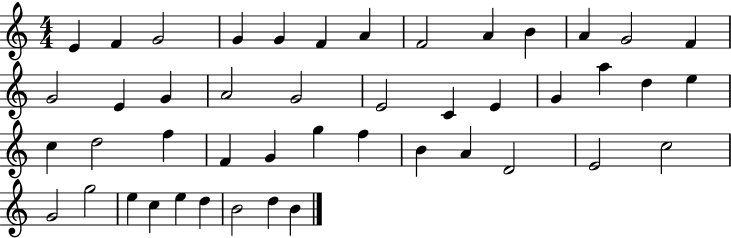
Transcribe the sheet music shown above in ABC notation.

X:1
T:
M:4/4
L:1/8
K:C
E2 F2 G4 | G2 G2 F2 A2 | F4 A2 B2 | A2 G4 F2 |
G4 E2 G2 | A4 G4 | E4 C2 E2 | G2 a2 d2 e2 |
c2 d4 f2 | F2 G2 g2 f2 | B2 A2 D4 | E4 c4 |
G4 g4 | e2 c2 e2 d2 | B4 d2 B2 |]